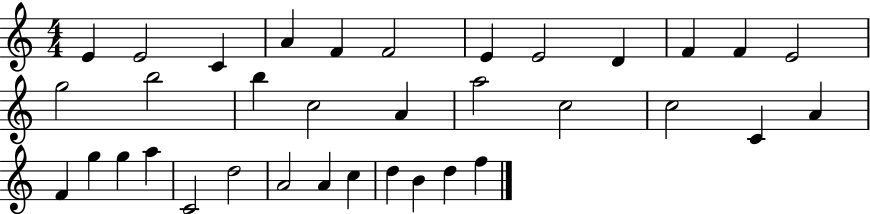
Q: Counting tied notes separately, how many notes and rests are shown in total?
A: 35